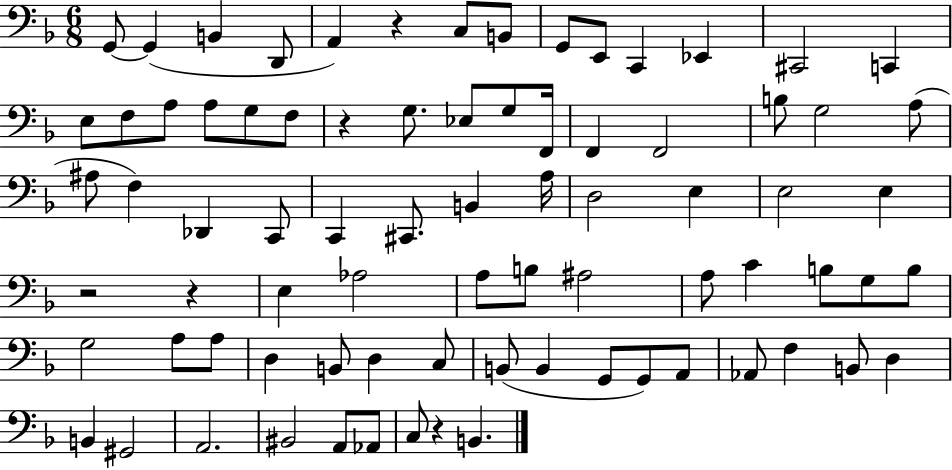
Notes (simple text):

G2/e G2/q B2/q D2/e A2/q R/q C3/e B2/e G2/e E2/e C2/q Eb2/q C#2/h C2/q E3/e F3/e A3/e A3/e G3/e F3/e R/q G3/e. Eb3/e G3/e F2/s F2/q F2/h B3/e G3/h A3/e A#3/e F3/q Db2/q C2/e C2/q C#2/e. B2/q A3/s D3/h E3/q E3/h E3/q R/h R/q E3/q Ab3/h A3/e B3/e A#3/h A3/e C4/q B3/e G3/e B3/e G3/h A3/e A3/e D3/q B2/e D3/q C3/e B2/e B2/q G2/e G2/e A2/e Ab2/e F3/q B2/e D3/q B2/q G#2/h A2/h. B#2/h A2/e Ab2/e C3/e R/q B2/q.